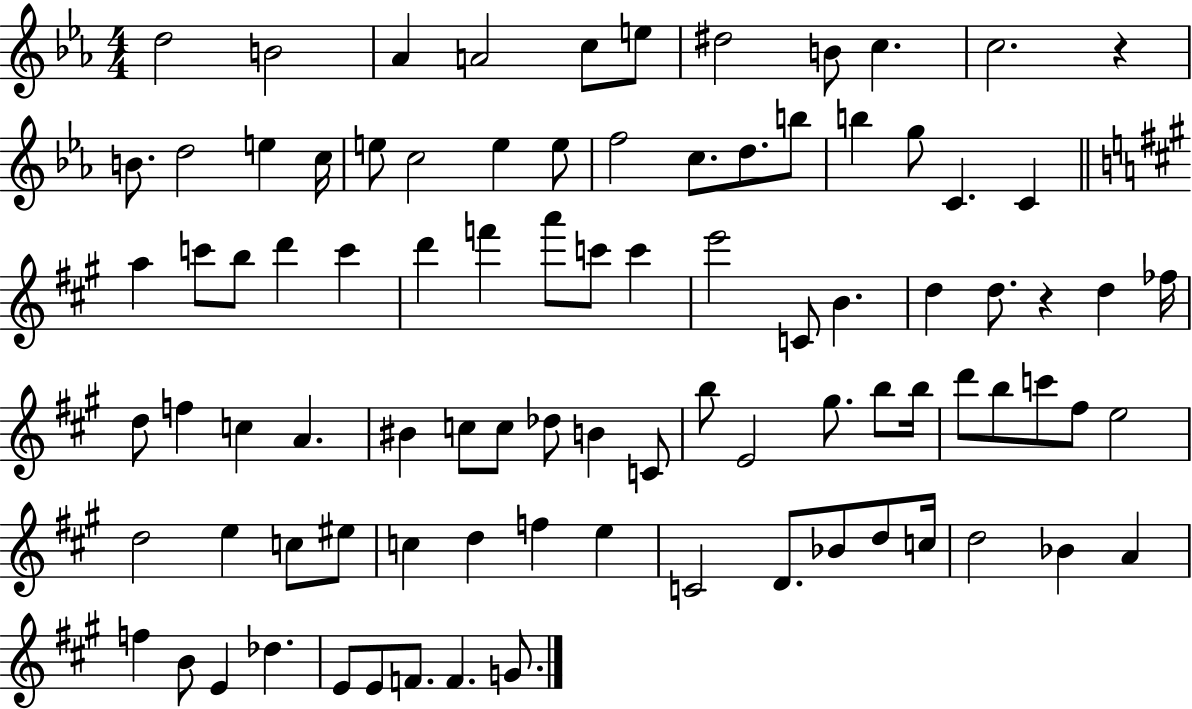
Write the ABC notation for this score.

X:1
T:
M:4/4
L:1/8
K:Eb
d4 =B4 | A2 =A4 c =e | ^d4 =B c3 | c6 z2 |
=B3/2 d4 =e2 c/2 | =e c4 =e2 =e | f4 c3/2 d3/2 =b | =b2 g C3 C2 ||
K:A
a2 =c' b d'2 =c'2 | d'2 =f'2 a' =c' =c'2 | e'4 =C B3 | d2 d3/2 z2 d2 _f/2 |
d =f2 =c2 A3 | ^B2 =c =c _d =B2 =C | b E4 g3/2 b b/2 | d' b =c' f e4 |
d4 e2 =c ^e | =c2 d2 =f2 e2 | =C4 D3/2 _B d =c/2 | d4 _B2 A2 |
=f2 B E2 _d3 | E E =F3/2 =F3 =G3/2 |]